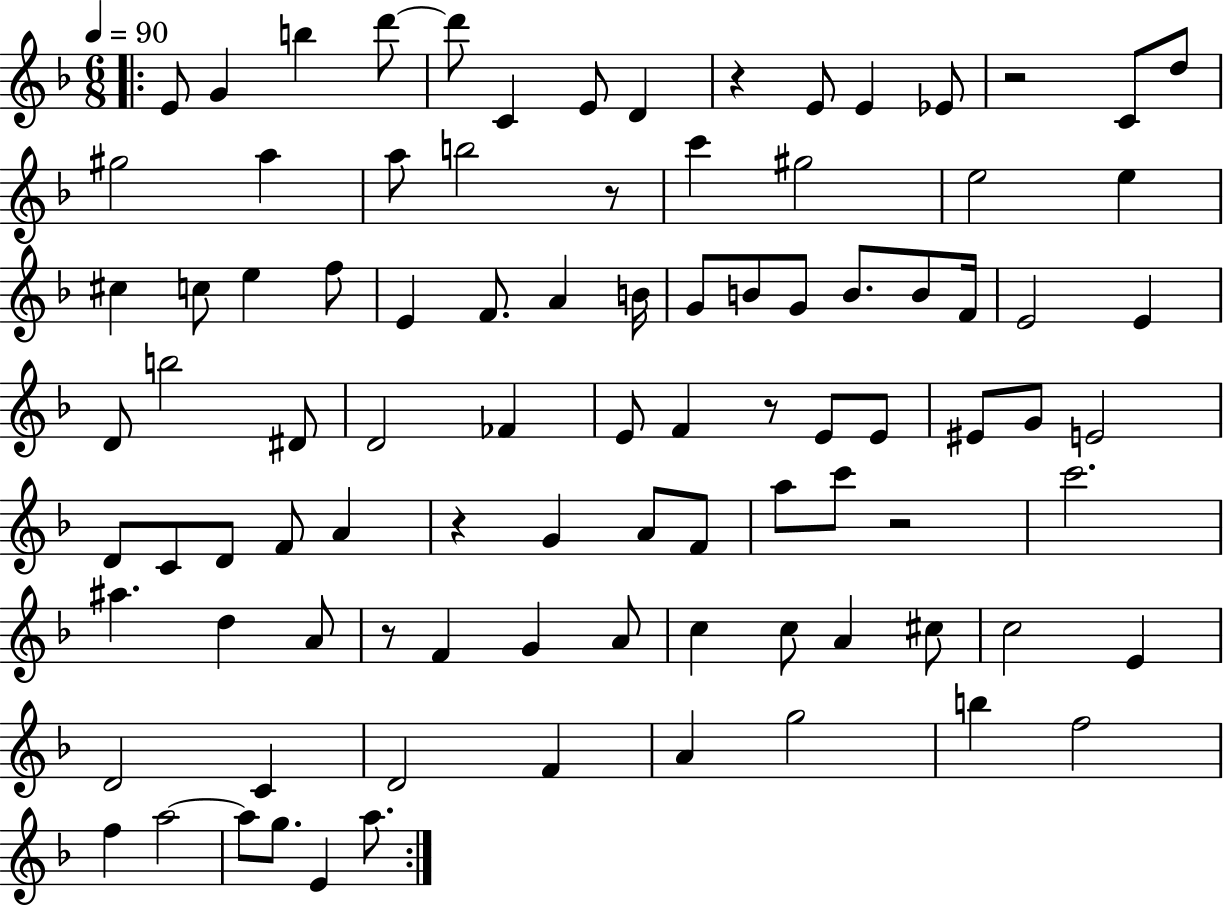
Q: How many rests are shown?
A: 7